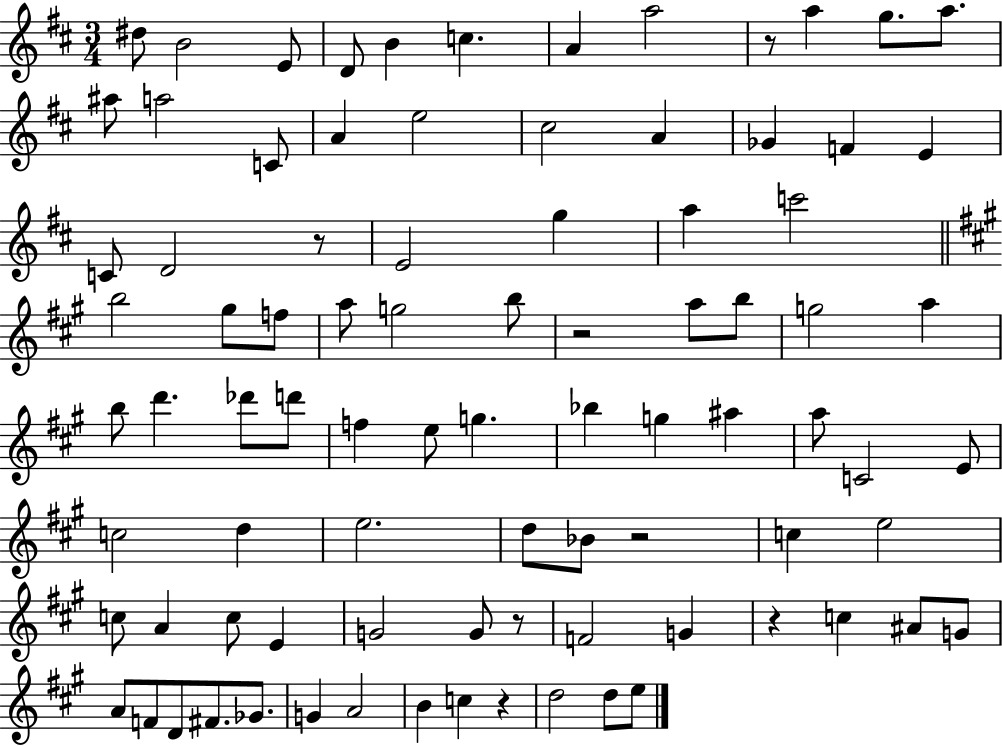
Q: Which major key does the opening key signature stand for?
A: D major